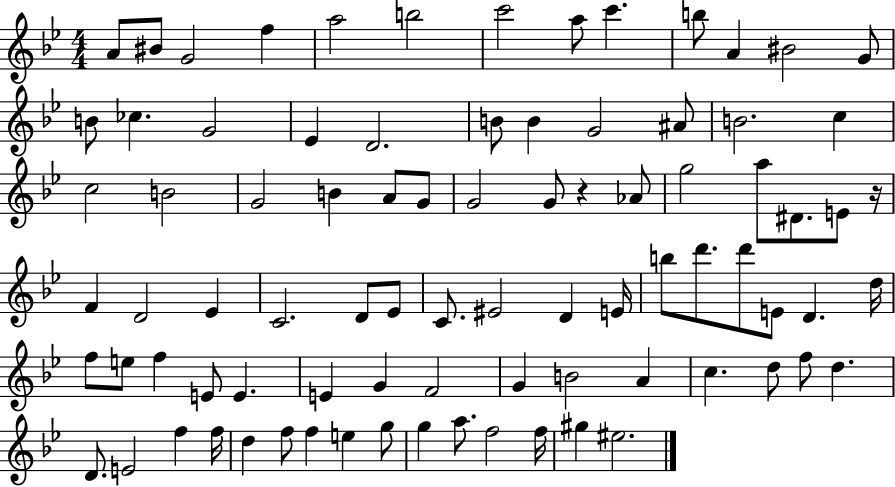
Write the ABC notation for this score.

X:1
T:
M:4/4
L:1/8
K:Bb
A ^B G4 f2 | a4 =b4 | c'4 a c'3 | =b A2 ^B4 G |
=B _c3 G4 | E2 D6 | =B =B2 G4 ^A | =B6 c2 |
c4 =B4 | G4 =B2 A G | G4 G z2 _A | g4 a ^D3/2 =E z/2 |
F2 D4 E2 | C6 D E | C3/2 ^E4 D2 =E/2 | =b d'3/2 d' =E D3 d/2 |
f =e f2 =E =E3 | =E2 G2 F4 | G2 =B4 A2 | c3 d f d3 |
D3/2 =E4 f2 f/2 | d2 f f2 =e2 g | g2 a3/2 f4 f/2 | ^g2 ^e6 |]